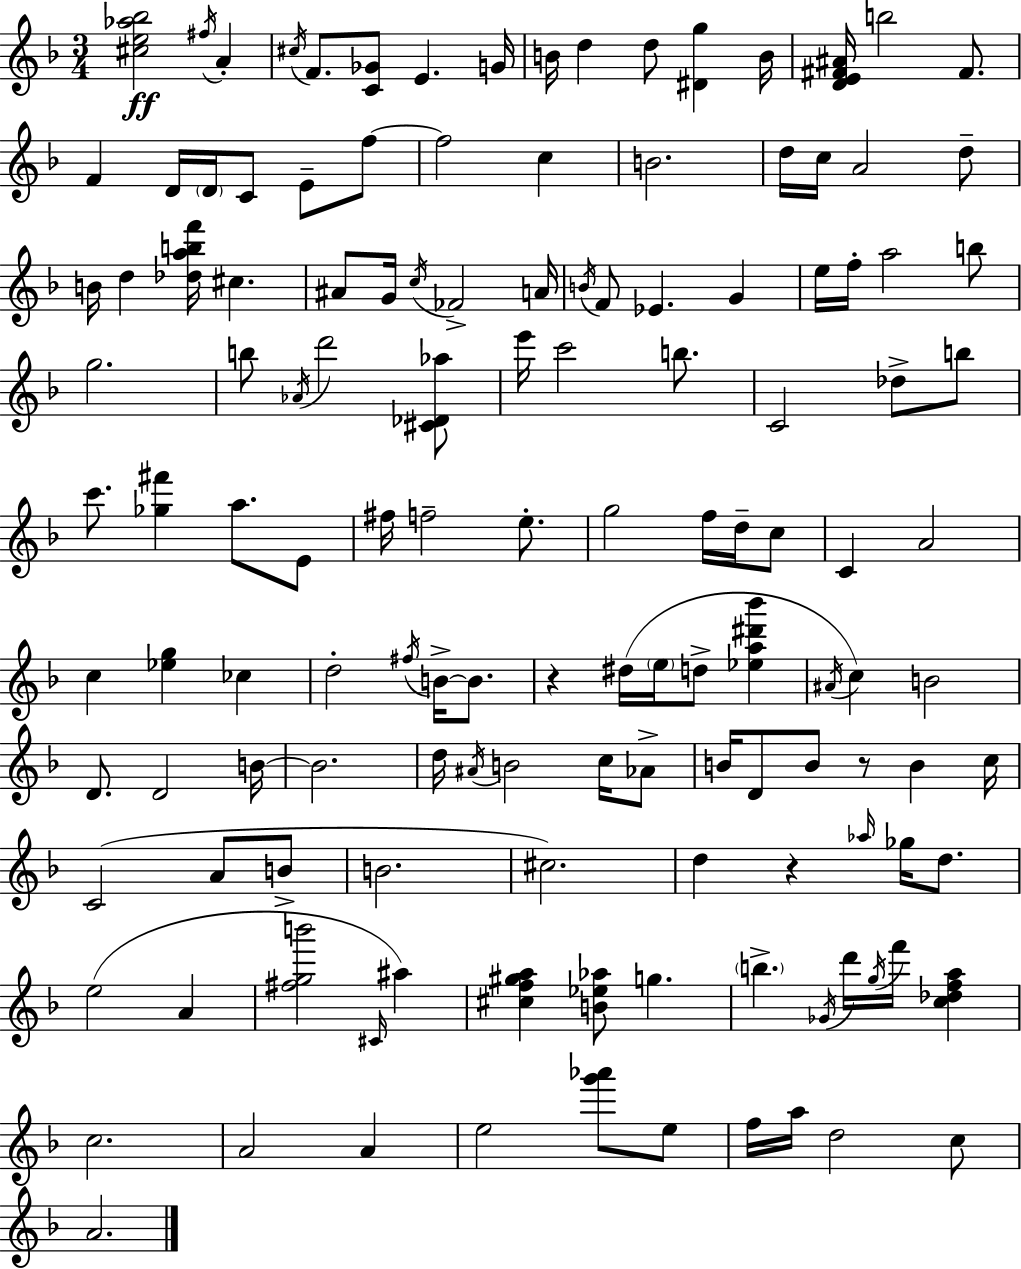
[C#5,E5,Ab5,Bb5]/h {F#5/s} A4/q {C#5/s} F4/e. [C4,Gb4]/e E4/q. G4/s B4/s D5/q D5/e [D#4,G5]/q B4/s [D4,E4,F#4,A#4]/s B5/h F#4/e. F4/q D4/s D4/s C4/e E4/e F5/e F5/h C5/q B4/h. D5/s C5/s A4/h D5/e B4/s D5/q [Db5,A5,B5,F6]/s C#5/q. A#4/e G4/s {C5/s} Fb4/h A4/s {B4/s} F4/e Eb4/q. G4/q E5/s F5/s A5/h B5/e G5/h. B5/e {Ab4/s} D6/h [C#4,Db4,Ab5]/e E6/s C6/h B5/e. C4/h Db5/e B5/e C6/e. [Gb5,F#6]/q A5/e. E4/e F#5/s F5/h E5/e. G5/h F5/s D5/s C5/e C4/q A4/h C5/q [Eb5,G5]/q Cb5/q D5/h {F#5/s} B4/s B4/e. R/q D#5/s E5/s D5/e [Eb5,A5,D#6,Bb6]/q {A#4/s} C5/q B4/h D4/e. D4/h B4/s B4/h. D5/s {A#4/s} B4/h C5/s Ab4/e B4/s D4/e B4/e R/e B4/q C5/s C4/h A4/e B4/e B4/h. C#5/h. D5/q R/q {Ab5/s} Gb5/s D5/e. E5/h A4/q [F#5,G5,B6]/h {C#4/s} A#5/q [C#5,F5,G#5,A5]/q [B4,Eb5,Ab5]/e G5/q. B5/q. {Gb4/s} D6/s {G5/s} F6/s [C5,Db5,F5,A5]/q C5/h. A4/h A4/q E5/h [G6,Ab6]/e E5/e F5/s A5/s D5/h C5/e A4/h.